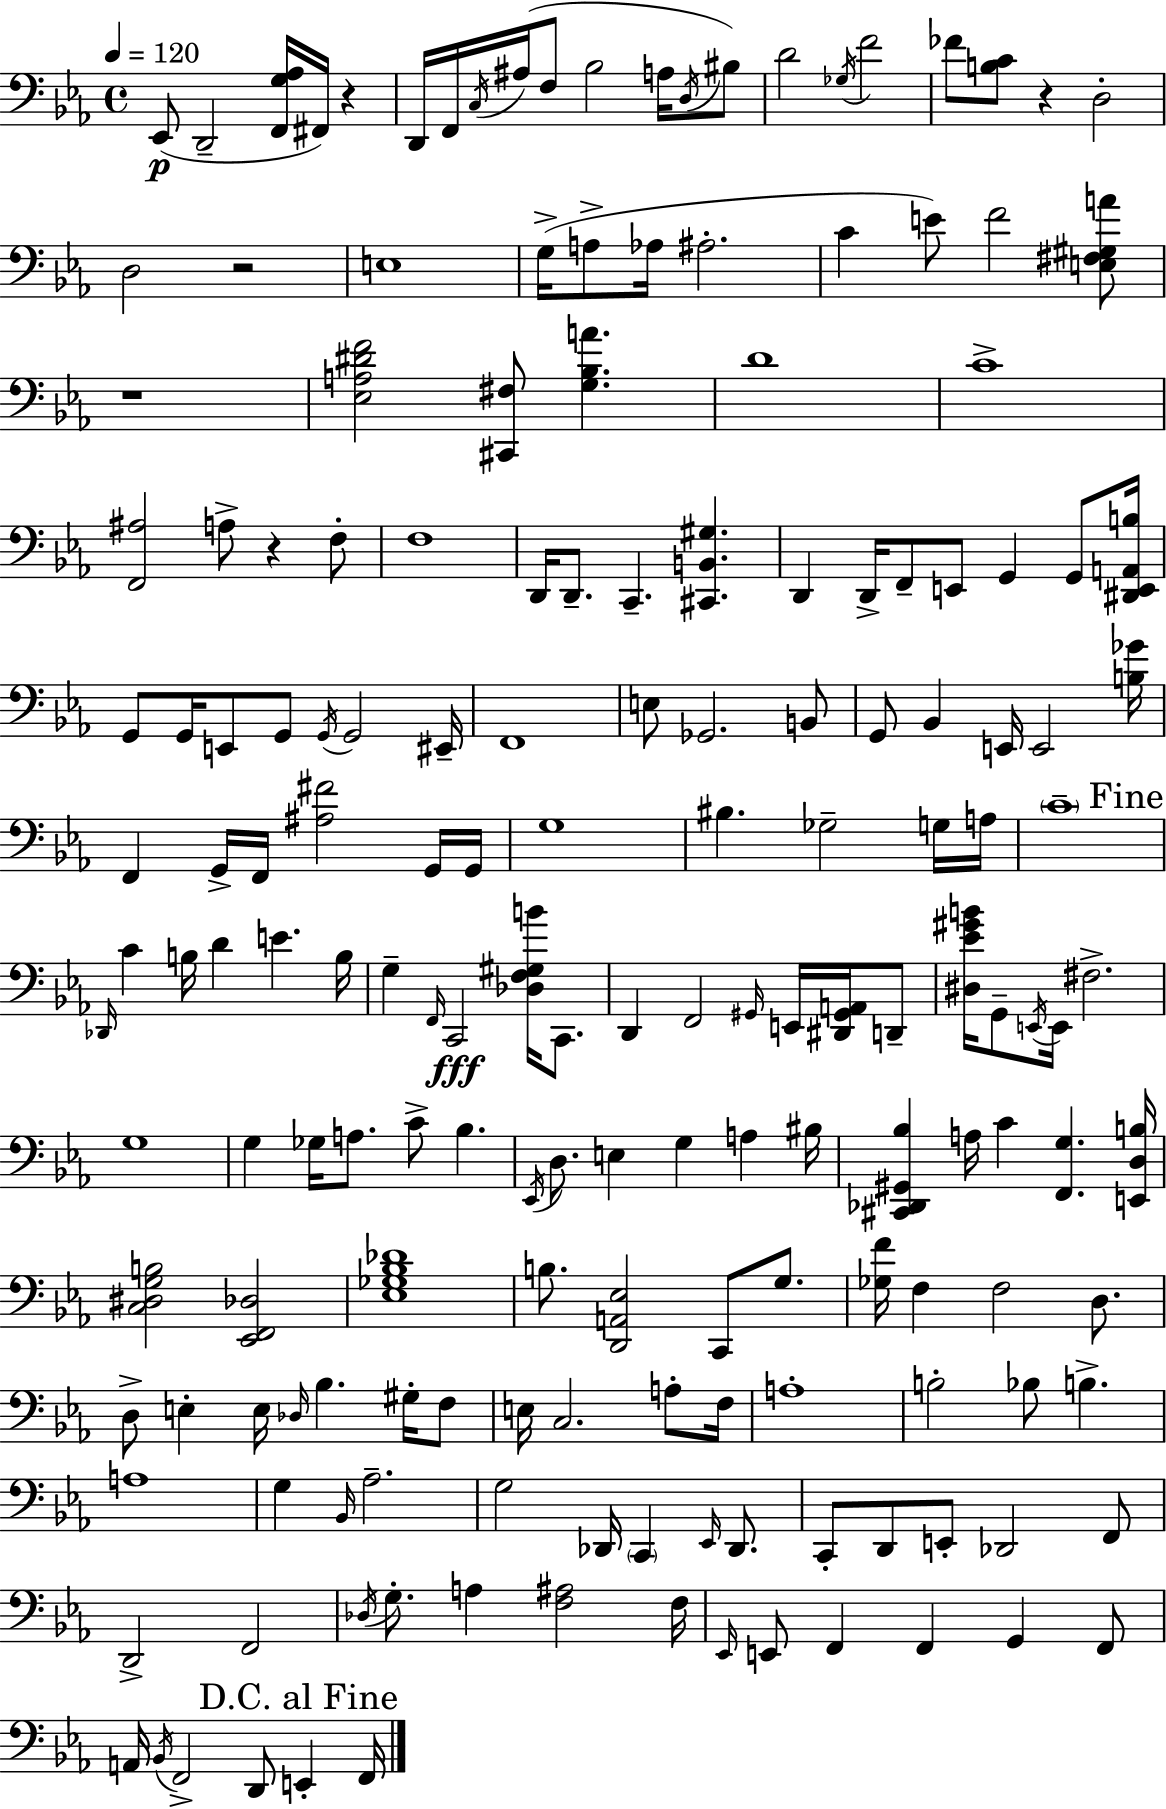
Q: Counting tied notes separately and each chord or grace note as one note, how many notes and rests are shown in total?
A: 180